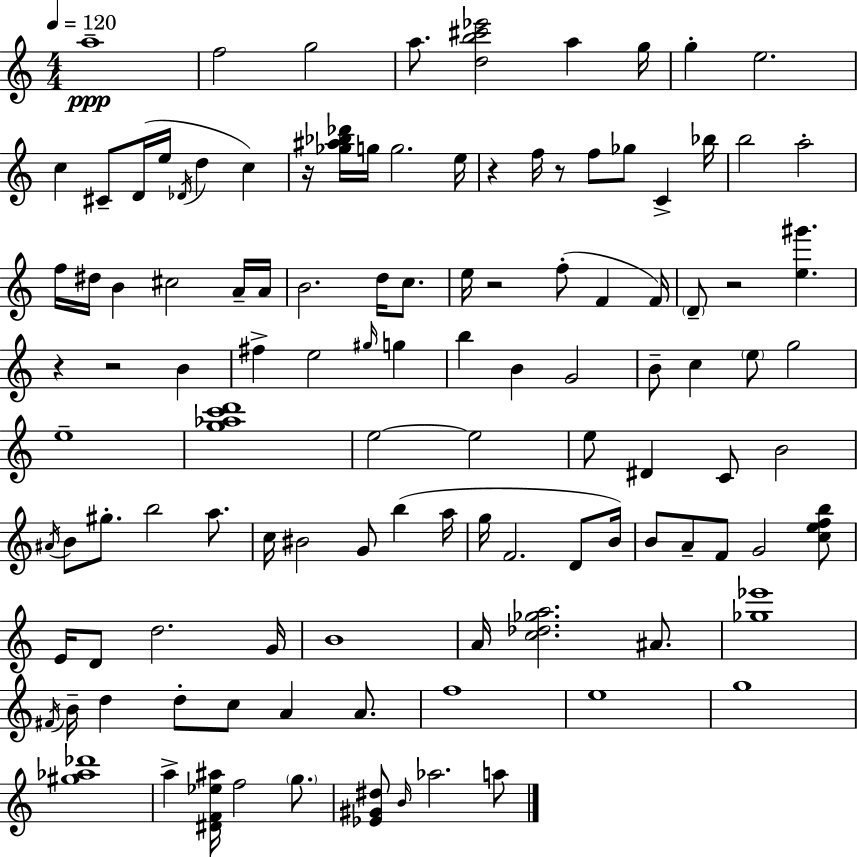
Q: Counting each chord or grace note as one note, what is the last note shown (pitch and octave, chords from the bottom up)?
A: A5